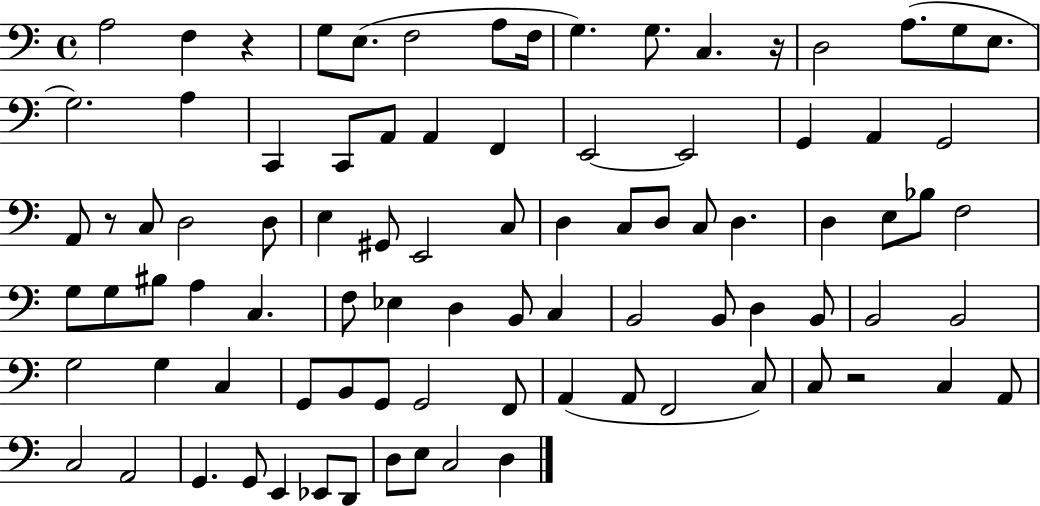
{
  \clef bass
  \time 4/4
  \defaultTimeSignature
  \key c \major
  a2 f4 r4 | g8 e8.( f2 a8 f16 | g4.) g8. c4. r16 | d2 a8.( g8 e8. | \break g2.) a4 | c,4 c,8 a,8 a,4 f,4 | e,2~ e,2 | g,4 a,4 g,2 | \break a,8 r8 c8 d2 d8 | e4 gis,8 e,2 c8 | d4 c8 d8 c8 d4. | d4 e8 bes8 f2 | \break g8 g8 bis8 a4 c4. | f8 ees4 d4 b,8 c4 | b,2 b,8 d4 b,8 | b,2 b,2 | \break g2 g4 c4 | g,8 b,8 g,8 g,2 f,8 | a,4( a,8 f,2 c8) | c8 r2 c4 a,8 | \break c2 a,2 | g,4. g,8 e,4 ees,8 d,8 | d8 e8 c2 d4 | \bar "|."
}